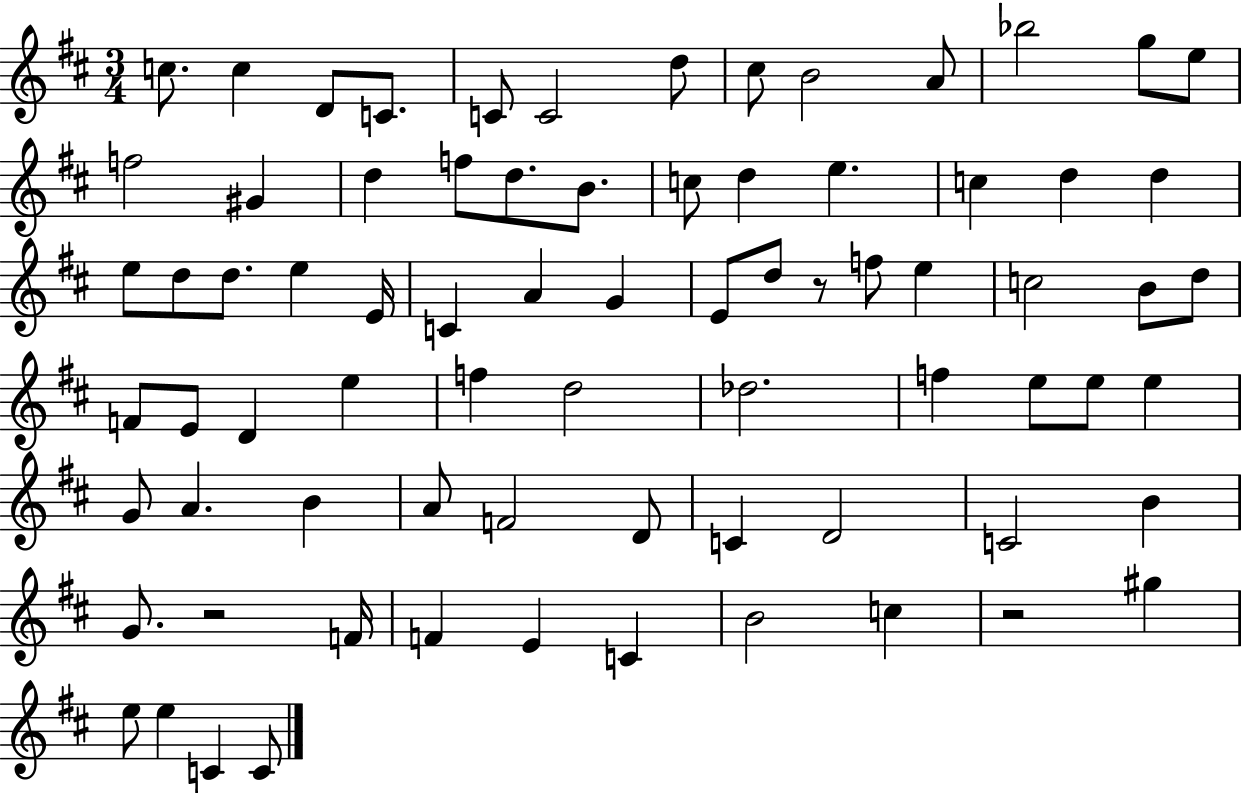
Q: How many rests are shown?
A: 3